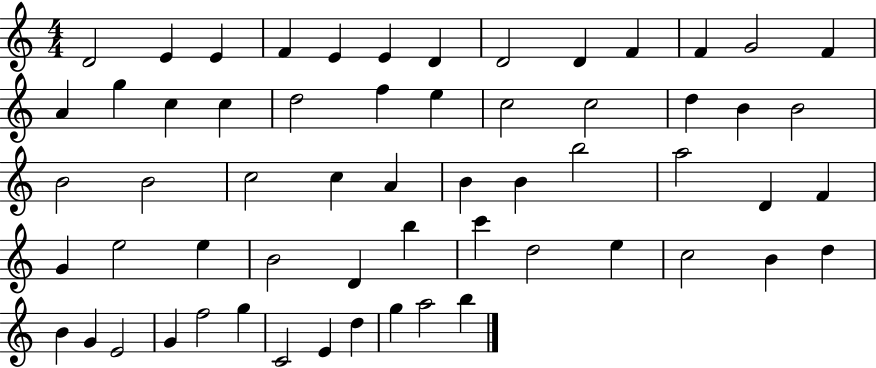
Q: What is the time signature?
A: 4/4